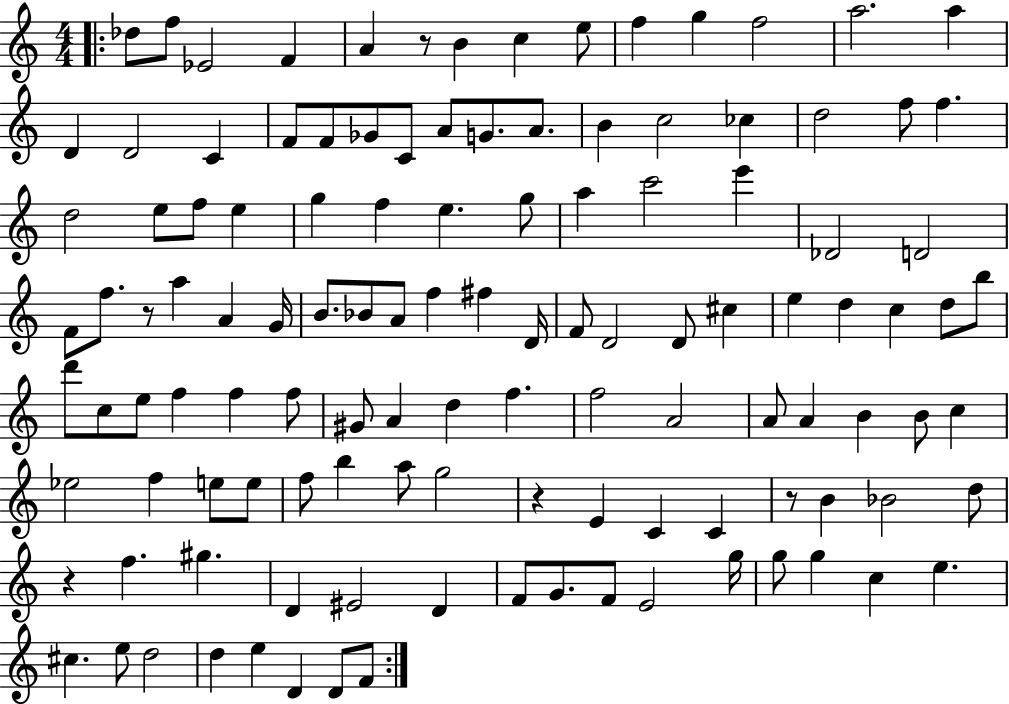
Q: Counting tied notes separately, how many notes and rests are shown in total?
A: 120